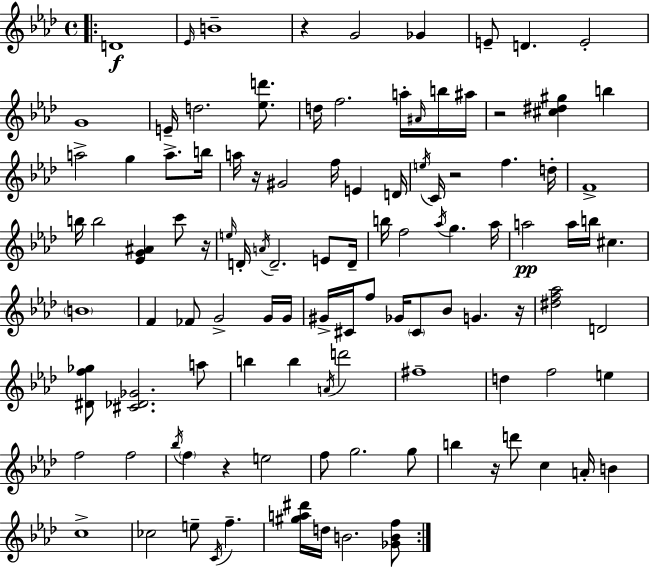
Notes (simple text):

D4/w {Eb4/s} B4/w R/q G4/h Gb4/q E4/e D4/q. E4/h G4/w E4/s D5/h. [Eb5,D6]/e. D5/s F5/h. A5/s {A#4/s} B5/s A#5/s R/h [C#5,D#5,G#5]/q B5/q A5/h G5/q A5/e. B5/s A5/s R/s G#4/h F5/s E4/q D4/s {E5/s} C4/s R/h F5/q. D5/s F4/w B5/s B5/h [Eb4,G4,A#4]/q C6/e R/s {E5/s} D4/s {A4/s} D4/h. E4/e D4/s B5/s F5/h {Ab5/s} G5/q. Ab5/s A5/h A5/s B5/s C#5/q. B4/w F4/q Fb4/e G4/h G4/s G4/s G#4/s C#4/s F5/e Gb4/s C#4/e Bb4/e G4/q. R/s [D#5,F5,Ab5]/h D4/h [D#4,F5,Gb5]/e [C#4,Db4,Gb4]/h. A5/e B5/q B5/q {A4/s} D6/h F#5/w D5/q F5/h E5/q F5/h F5/h {Bb5/s} F5/q R/q E5/h F5/e G5/h. G5/e B5/q R/s D6/e C5/q A4/s B4/q C5/w Cb5/h E5/e {C4/s} F5/q. [G#5,A5,D#6]/s D5/s B4/h. [Gb4,B4,F5]/e